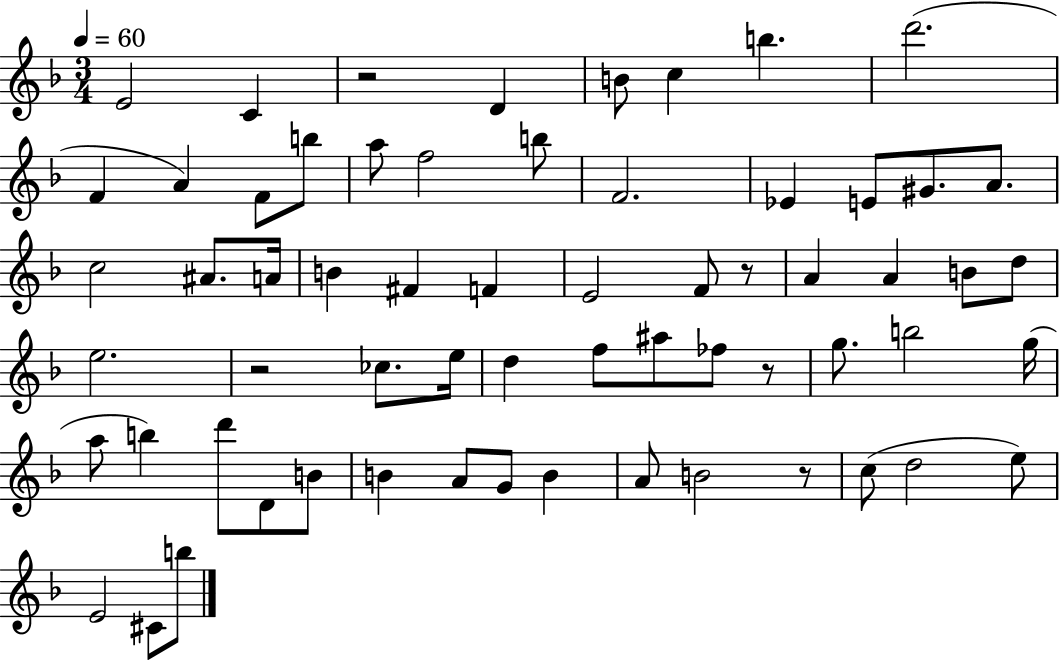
{
  \clef treble
  \numericTimeSignature
  \time 3/4
  \key f \major
  \tempo 4 = 60
  e'2 c'4 | r2 d'4 | b'8 c''4 b''4. | d'''2.( | \break f'4 a'4) f'8 b''8 | a''8 f''2 b''8 | f'2. | ees'4 e'8 gis'8. a'8. | \break c''2 ais'8. a'16 | b'4 fis'4 f'4 | e'2 f'8 r8 | a'4 a'4 b'8 d''8 | \break e''2. | r2 ces''8. e''16 | d''4 f''8 ais''8 fes''8 r8 | g''8. b''2 g''16( | \break a''8 b''4) d'''8 d'8 b'8 | b'4 a'8 g'8 b'4 | a'8 b'2 r8 | c''8( d''2 e''8) | \break e'2 cis'8 b''8 | \bar "|."
}